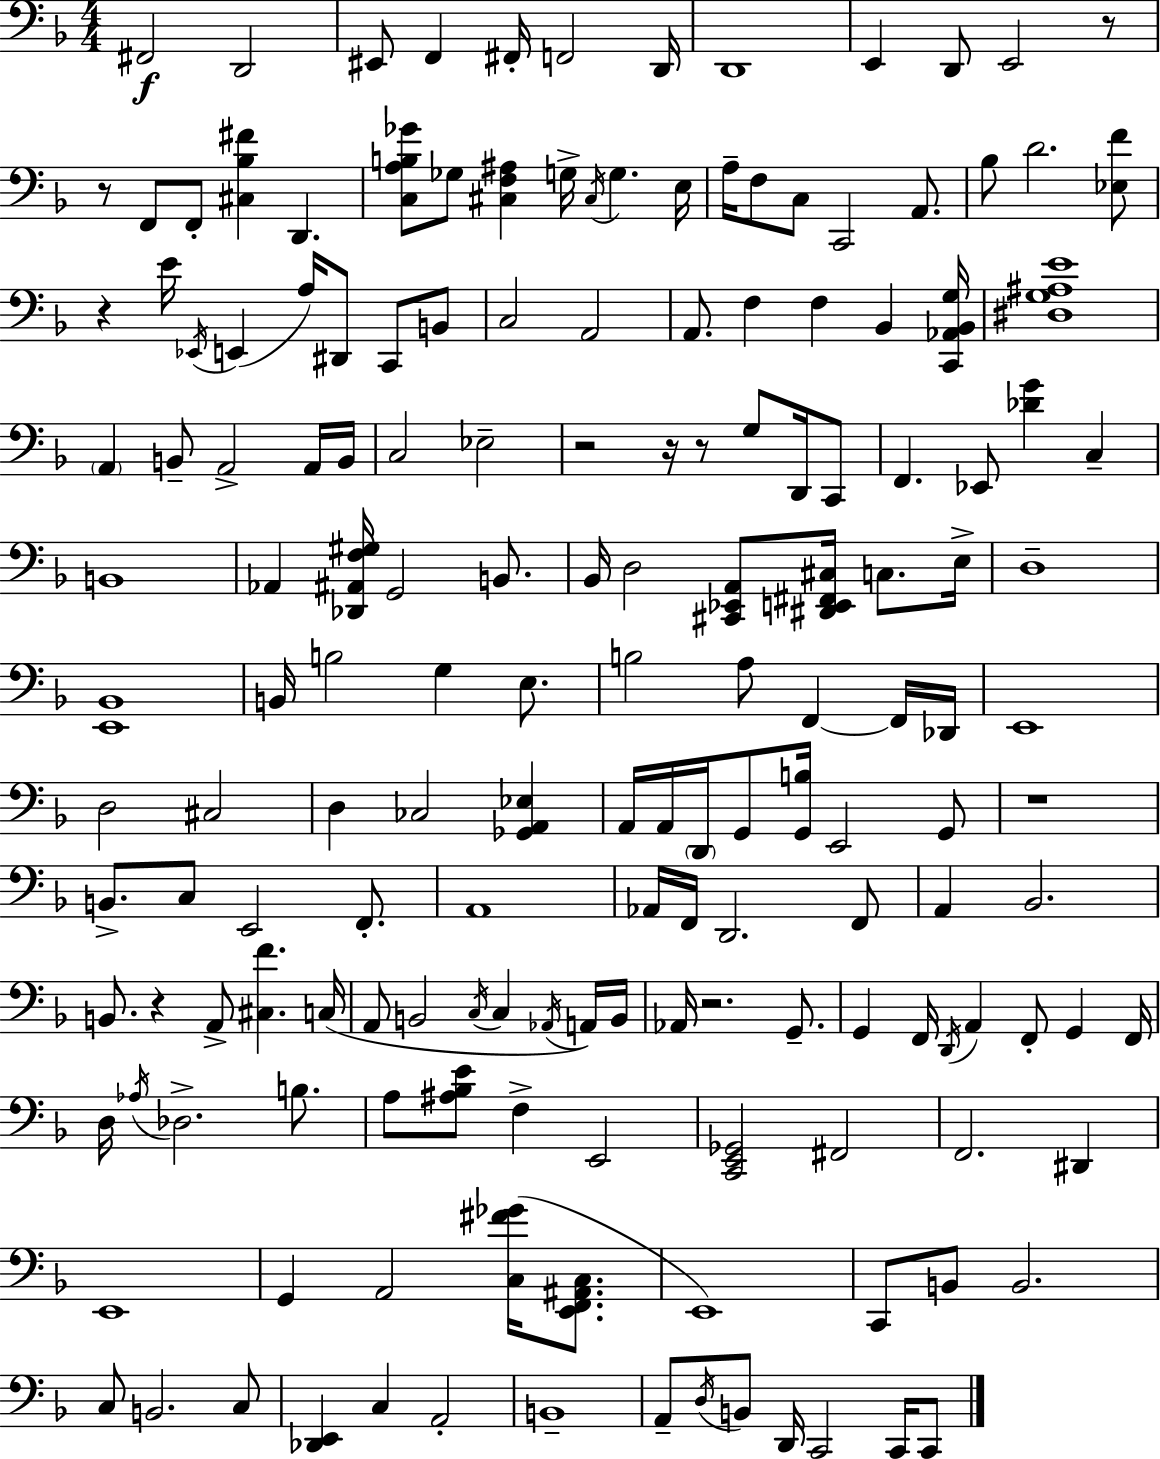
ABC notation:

X:1
T:
M:4/4
L:1/8
K:Dm clef=bass
!f!^F,,4 D,,4 | ^E,, F,,2 .^F,,/2 =F,,4 D,,/2 | D,,8 | E,,2 D,, E,,4 z |
z F,, .F,, [^C,B,^F]2 D,,3 | [C,A,=B,_G] _G, [^C,F,^A,]2 !accent!=G,/2 {/^C,/2} =G,3 E,/2 | !tenuto!A,/2 F, C, C,,4 A,,3/2 | B, D6 [_E,F] |
z2 E/2 {/_E,,/2} (=E,,2 A,/2) ^D,, C,, =B,, | C,4 A,,4 | A,,3/2 F,2 F,2 B,,2 [C,,_A,,B,,G,]/2 | [^D,G,^A,E]8 |
A,,2 !tenuto!=B,, !accent!A,,4 A,,/2 =B,,/2 | C,4 !tenuto!_E,4 | z4 z/2 z G, D,,/2 C,, | F,,3 _E,, [_DG]2 !tenuto!C,2 |
=B,,8 | _A,,2 [_D,,^A,,F,^G,]/2 =G,,4 =B,,3/2 | B,,/2 D,4 [^C,,_E,,A,,] [^D,,=E,,^F,,^C,]/2 =C,3/2 !accent!=E,/2 | !tenuto!D,8 |
[E,,B,,]8 | =B,,/2 =B,4 G,2 E,3/2 | =B,4 A, F,,2- F,,/2 _D,,/2 | E,,8 |
D,4 ^C,4 | D,2 _C,4 [_G,,A,,_E,]2 | A,,/2 A,,/2 D,,/2 G,, [G,,=B,]/2 E,,4 G,, | z8 |
!accent!=B,,3/2 C, E,,4 .F,,3/2 | A,,8 | _A,,/2 F,,/2 D,,6 F,, | A,,2 B,,6 |
=B,,3/2 z2 !accent!A,, [^C,F]3 (=C,/2 | A,, =B,,4 {/C,/2} C,2 {/_A,,/2} =A,,/2) =B,,/2 | _A,,/2 z6 !tenuto!G,,3/2 | G,,2 F,,/2 {/D,,/2} A,,2 .F,, G,,2 F,,/2 |
D,/2 {/_A,/2} !accent!_D,6 =B,3/2 | A, [^A,B,E] !accent!F,2 E,,4 | [C,,E,,_G,,]4 ^F,,4 | F,,6 ^D,,2 |
E,,8 | G,,2 A,,4 ([C,^F_G]/2 [E,,=F,,^A,,C,]3/2 | E,,8) | C,, =B,, =B,,6 |
C, =B,,6 C, | [_D,,E,,]2 C,2 .A,,4 | !tenuto!=B,,8 | !tenuto!A,, {/D,/2} =B,, D,,/2 C,,4 C,,/2 C,, |]